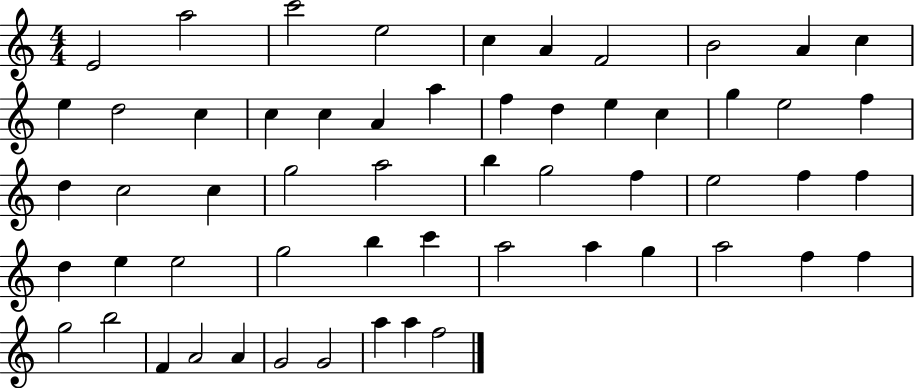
E4/h A5/h C6/h E5/h C5/q A4/q F4/h B4/h A4/q C5/q E5/q D5/h C5/q C5/q C5/q A4/q A5/q F5/q D5/q E5/q C5/q G5/q E5/h F5/q D5/q C5/h C5/q G5/h A5/h B5/q G5/h F5/q E5/h F5/q F5/q D5/q E5/q E5/h G5/h B5/q C6/q A5/h A5/q G5/q A5/h F5/q F5/q G5/h B5/h F4/q A4/h A4/q G4/h G4/h A5/q A5/q F5/h